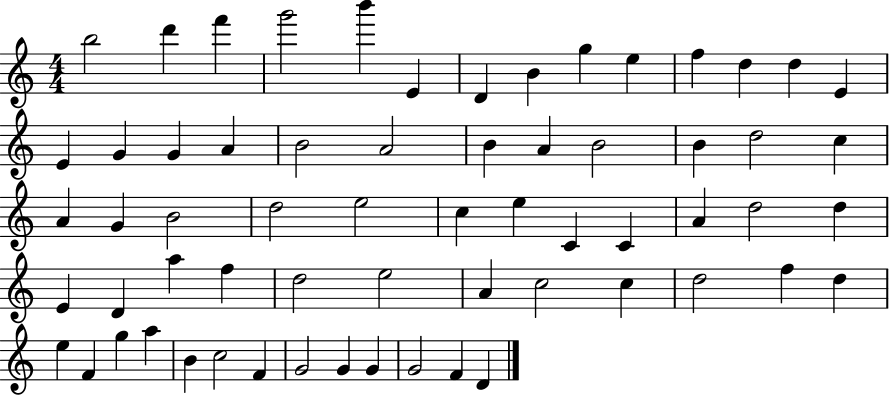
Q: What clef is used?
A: treble